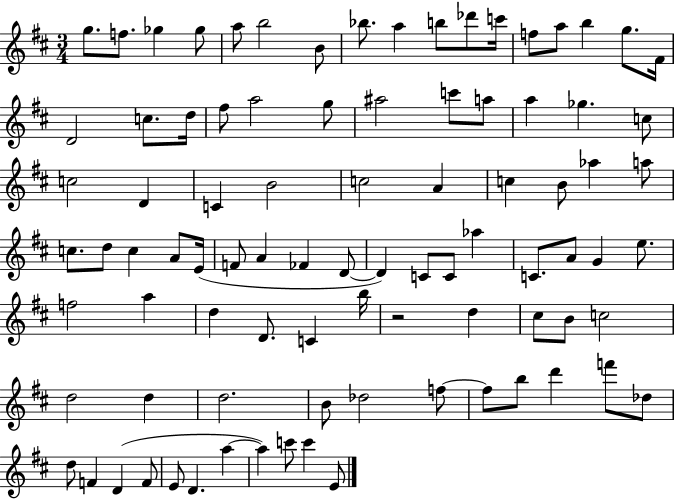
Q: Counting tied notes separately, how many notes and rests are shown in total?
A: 89